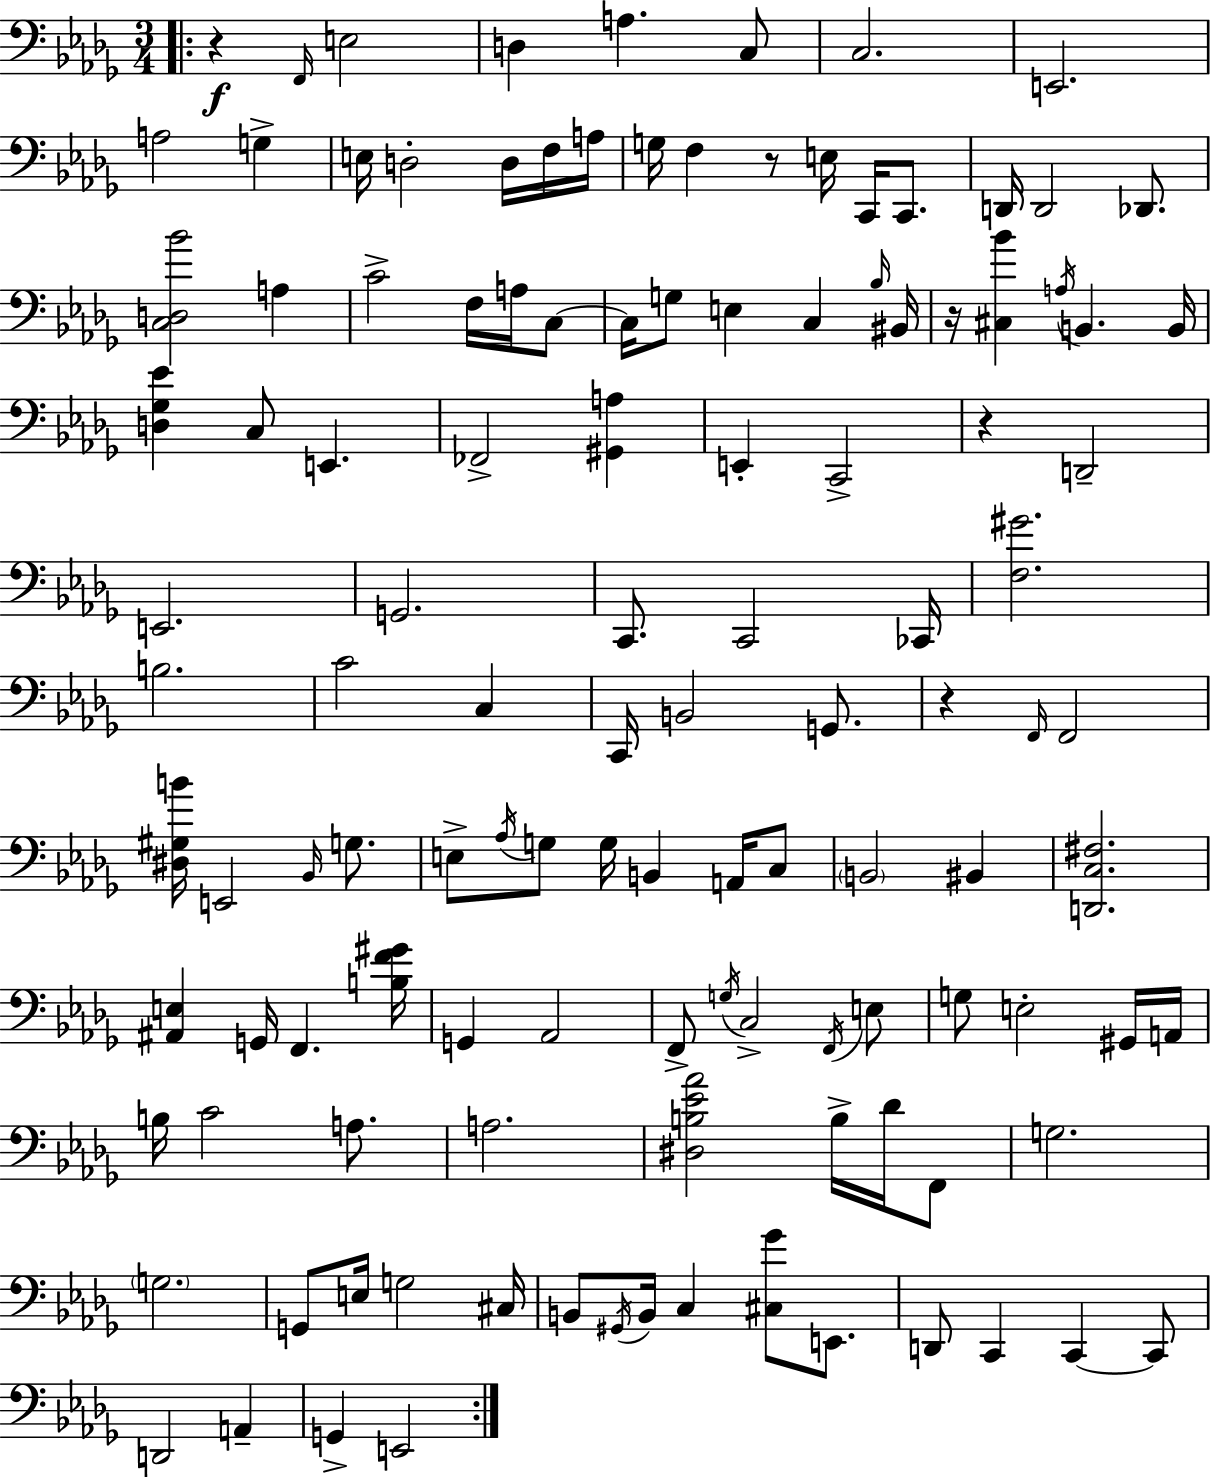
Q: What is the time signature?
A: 3/4